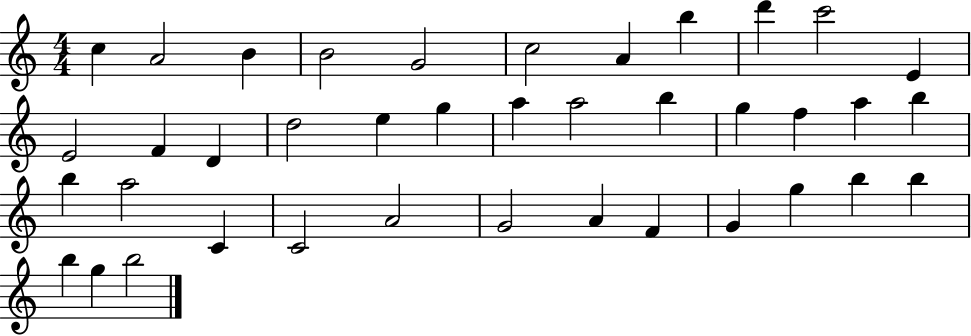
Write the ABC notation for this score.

X:1
T:
M:4/4
L:1/8
K:C
c2 A4 B2 | B4 G4 | c4 A2 b2 | d'2 c'4 E2 |
E4 F2 D2 | d4 e2 g2 | a2 a4 b2 | g2 f2 a2 b2 |
b2 a4 C2 | C4 A4 | G4 A2 F2 | G2 g2 b2 b2 |
b2 g2 b4 |]